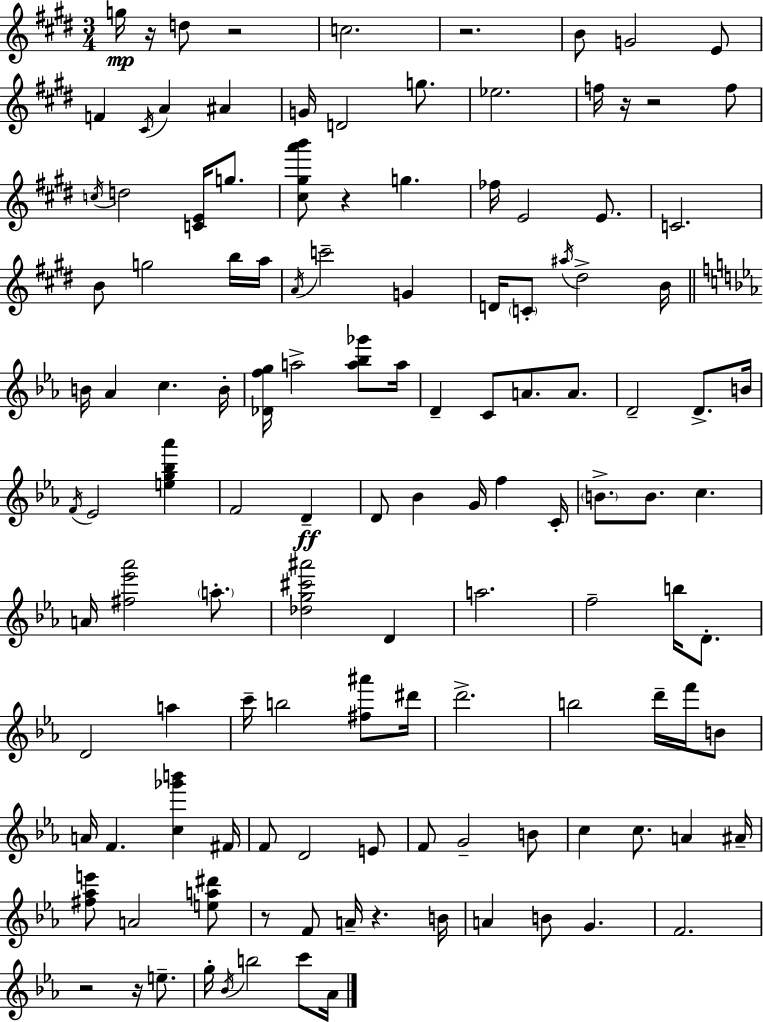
G5/s R/s D5/e R/h C5/h. R/h. B4/e G4/h E4/e F4/q {C#4/s} A4/q A#4/q G4/s D4/h G5/e. Eb5/h. F5/s R/s R/h F5/e {C5/s} D5/h [C4,E4]/s G5/e. [C#5,G#5,A6,B6]/e R/q G5/q. Fb5/s E4/h E4/e. C4/h. B4/e G5/h B5/s A5/s {A4/s} C6/h G4/q D4/s C4/e {A#5/s} D#5/h B4/s B4/s Ab4/q C5/q. B4/s [Db4,F5,G5]/s A5/h [A5,Bb5,Gb6]/e A5/s D4/q C4/e A4/e. A4/e. D4/h D4/e. B4/s {F4/s} Eb4/h [E5,G5,Bb5,Ab6]/q F4/h D4/q D4/e Bb4/q G4/s F5/q C4/s B4/e. B4/e. C5/q. A4/s [F#5,Eb6,Ab6]/h A5/e. [Db5,G5,C#6,A#6]/h D4/q A5/h. F5/h B5/s D4/e. D4/h A5/q C6/s B5/h [F#5,A#6]/e D#6/s D6/h. B5/h D6/s F6/s B4/e A4/s F4/q. [C5,Gb6,B6]/q F#4/s F4/e D4/h E4/e F4/e G4/h B4/e C5/q C5/e. A4/q A#4/s [F#5,Ab5,E6]/e A4/h [E5,A5,D#6]/e R/e F4/e A4/s R/q. B4/s A4/q B4/e G4/q. F4/h. R/h R/s E5/e. G5/s {Bb4/s} B5/h C6/e Ab4/s